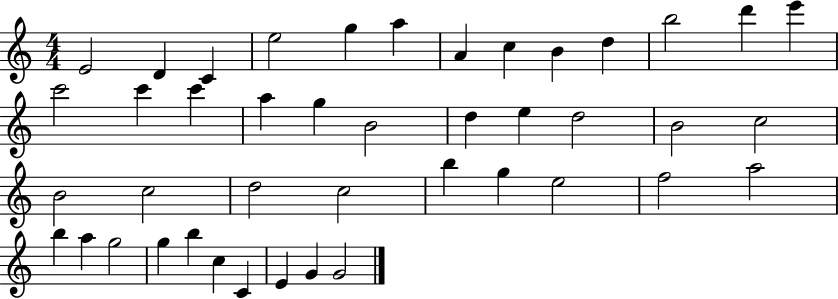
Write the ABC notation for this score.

X:1
T:
M:4/4
L:1/8
K:C
E4 D2 C2 | e4 g2 a2 | A2 c2 B2 d2 | b4 d'2 e'2 |
c'4 c'2 c'2 | a2 g2 B4 | d2 e2 d4 | B4 c4 |
B4 c4 | d4 c4 | b2 g2 e4 | f4 a4 |
b2 a2 g4 | g2 b2 c2 C2 | E2 G2 G4 |]